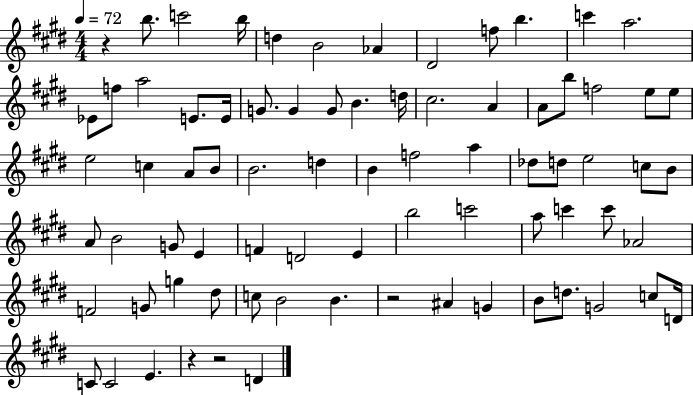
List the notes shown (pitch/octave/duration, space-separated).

R/q B5/e. C6/h B5/s D5/q B4/h Ab4/q D#4/h F5/e B5/q. C6/q A5/h. Eb4/e F5/e A5/h E4/e. E4/s G4/e. G4/q G4/e B4/q. D5/s C#5/h. A4/q A4/e B5/e F5/h E5/e E5/e E5/h C5/q A4/e B4/e B4/h. D5/q B4/q F5/h A5/q Db5/e D5/e E5/h C5/e B4/e A4/e B4/h G4/e E4/q F4/q D4/h E4/q B5/h C6/h A5/e C6/q C6/e Ab4/h F4/h G4/e G5/q D#5/e C5/e B4/h B4/q. R/h A#4/q G4/q B4/e D5/e. G4/h C5/e D4/s C4/e C4/h E4/q. R/q R/h D4/q